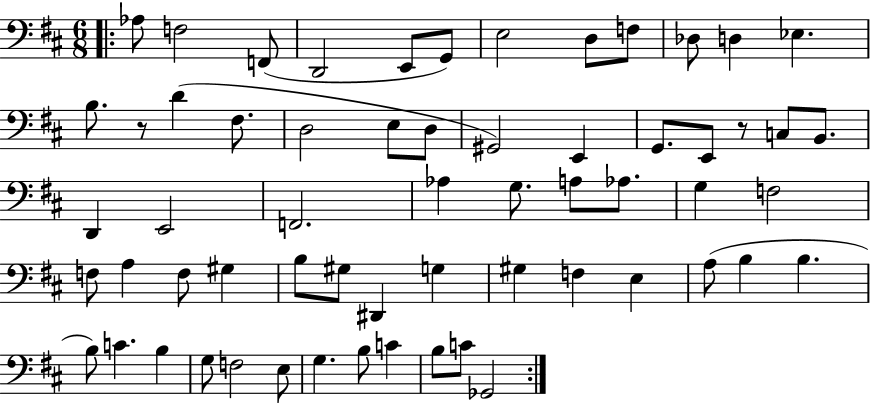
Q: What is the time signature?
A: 6/8